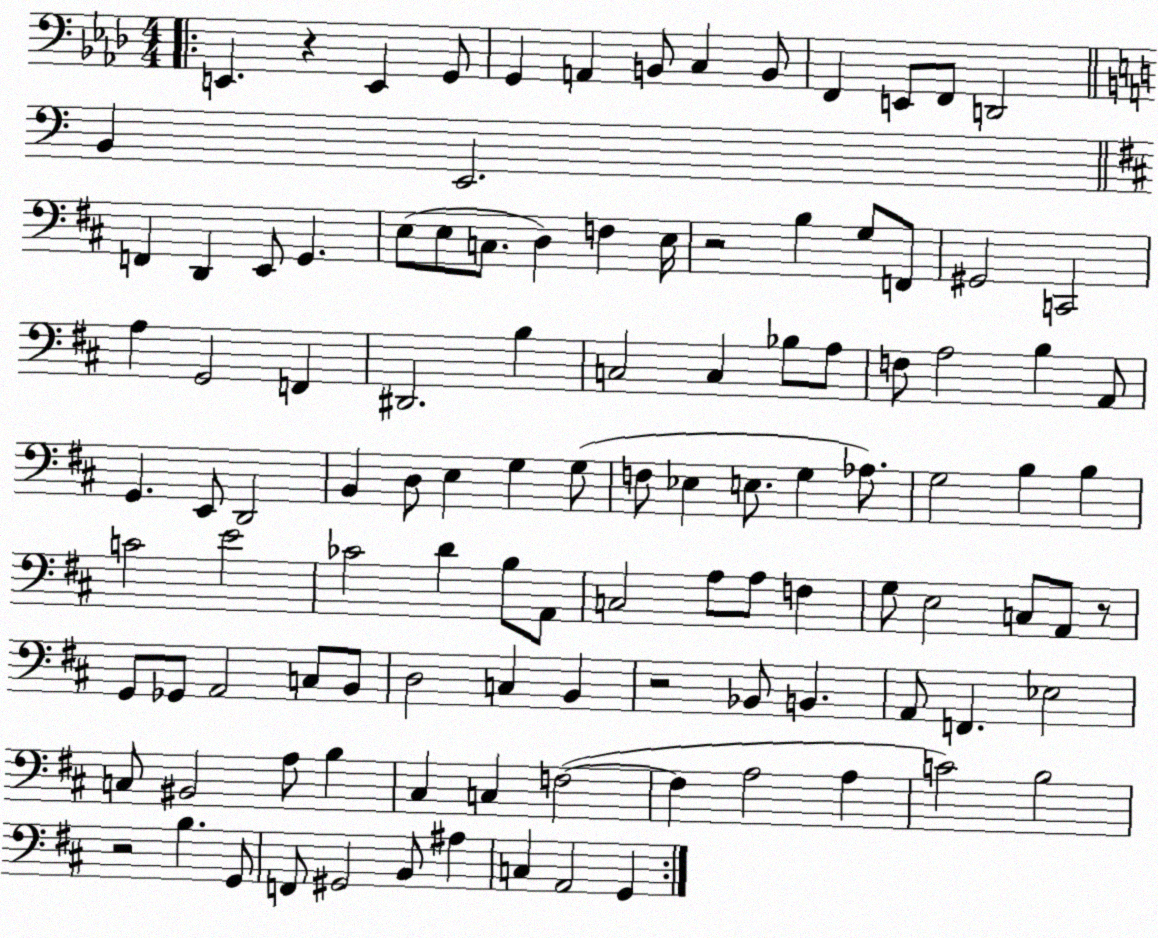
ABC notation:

X:1
T:
M:4/4
L:1/8
K:Ab clef=bass
|: =E,,3 z2 =E,,2 G,, | G,,2 =A,,2 =B,, C,2 =B,, | F,,2 =E,, F,, =D,,4 ||
K:Am clef=bass
B,,2 E,,6 ||
K:D clef=bass
=F,,2 D,,2 E,, G,,3 | (E, E, =C,3/2 D,2) =F,2 E,/2 | z4 B,2 G, =F,, | ^G,,4 =C,,4 |
A,2 G,,4 =F,,2 | ^D,,6 B,2 | =C,4 =C,2 _B, A, | =F, A,4 B,2 A,, |
G,,3 E,, D,,4 | B,,2 D, E,2 G,2 (G, | =F, _E,2 =E,3/2 G,2 _A,3/2) | G,4 B,2 B,2 |
=C4 E4 | _C4 D2 B, A,, | =C,4 A, A, =F,2 | G, E,4 =C, A,, z |
G,, _G,, A,,4 =C, B,, | D,4 =C,2 B,,2 | z4 _B,, =B,,3 | A,, =F,,3 _E,4 |
=C, ^B,,4 A, =B,2 | C,2 =C,2 (=F,4- | =F,2 A,4 A,2 | =C4) B,4 |
z4 B,3 G,, | =F,, ^G,,4 B,, ^A,2 | =C,2 A,,4 G,,2 :|